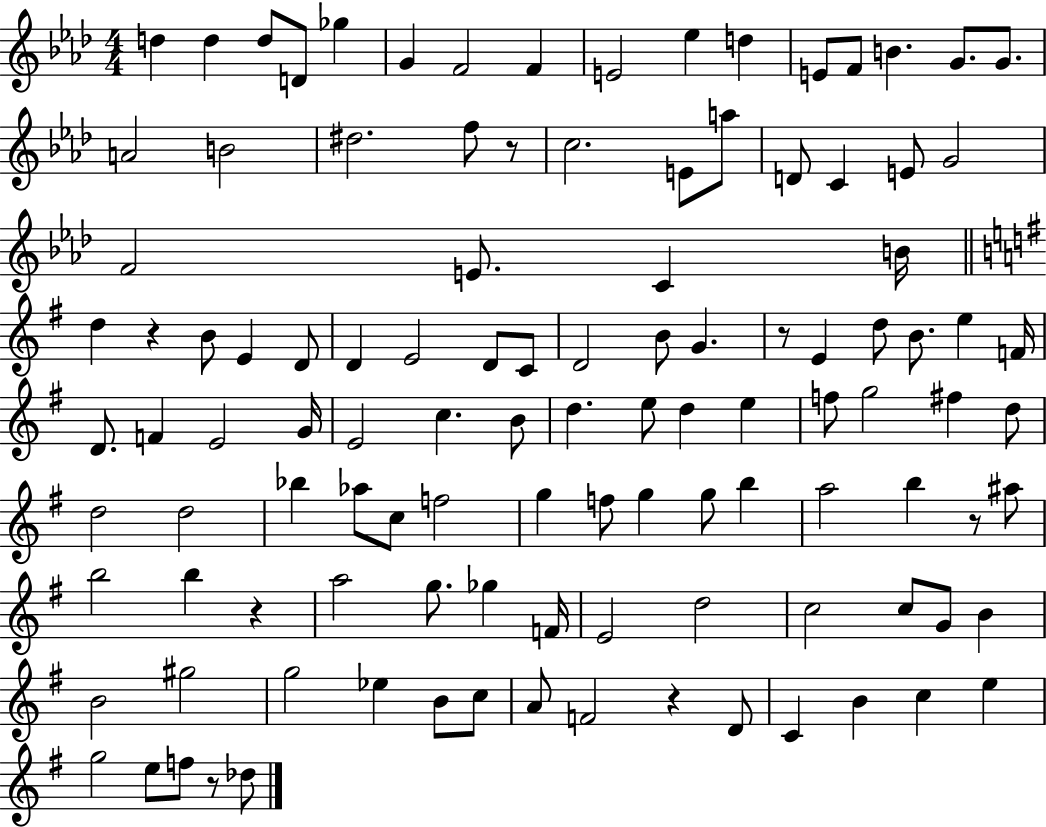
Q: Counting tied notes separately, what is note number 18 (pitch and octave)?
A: B4